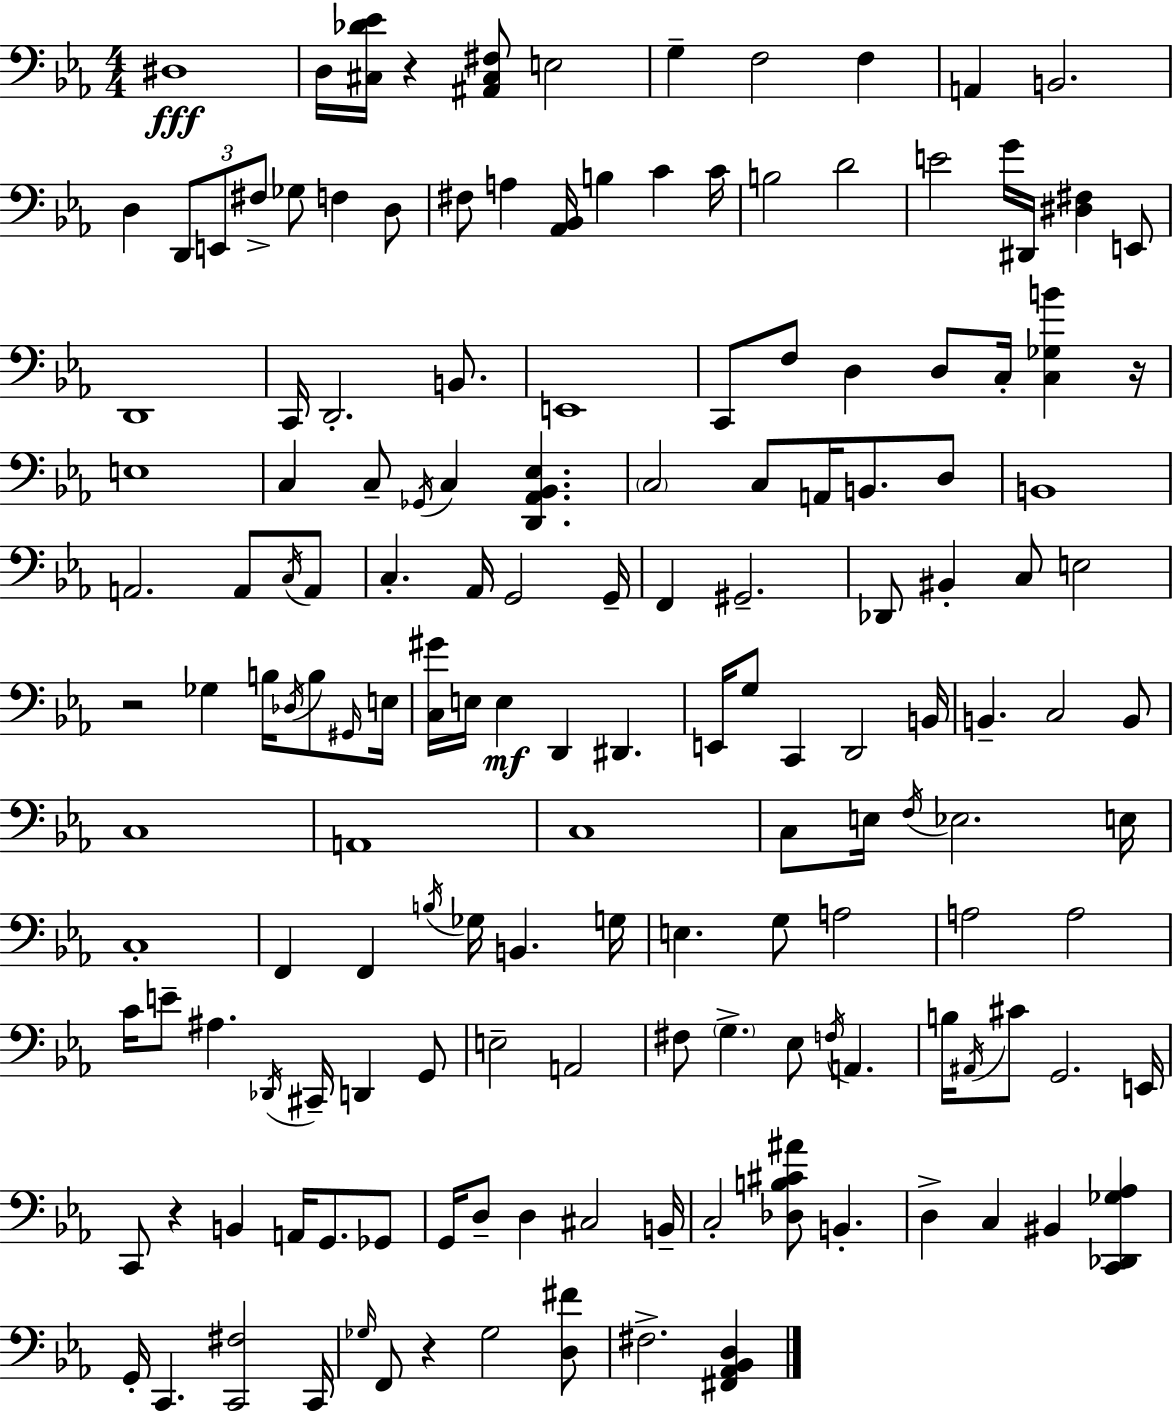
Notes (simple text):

D#3/w D3/s [C#3,Db4,Eb4]/s R/q [A#2,C#3,F#3]/e E3/h G3/q F3/h F3/q A2/q B2/h. D3/q 3(D2/e E2/e F#3/e) Gb3/e F3/q D3/e F#3/e A3/q [Ab2,Bb2]/s B3/q C4/q C4/s B3/h D4/h E4/h G4/s D#2/s [D#3,F#3]/q E2/e D2/w C2/s D2/h. B2/e. E2/w C2/e F3/e D3/q D3/e C3/s [C3,Gb3,B4]/q R/s E3/w C3/q C3/e {Gb2/s} C3/q [D2,Ab2,Bb2,Eb3]/q. C3/h C3/e A2/s B2/e. D3/e B2/w A2/h. A2/e {C3/s} A2/e C3/q. Ab2/s G2/h G2/s F2/q G#2/h. Db2/e B#2/q C3/e E3/h R/h Gb3/q B3/s {Db3/s} B3/e {G#2/s} E3/s [C3,G#4]/s E3/s E3/q D2/q D#2/q. E2/s G3/e C2/q D2/h B2/s B2/q. C3/h B2/e C3/w A2/w C3/w C3/e E3/s {F3/s} Eb3/h. E3/s C3/w F2/q F2/q {B3/s} Gb3/s B2/q. G3/s E3/q. G3/e A3/h A3/h A3/h C4/s E4/e A#3/q. {Db2/s} C#2/s D2/q G2/e E3/h A2/h F#3/e G3/q. Eb3/e {F3/s} A2/q. B3/s {A#2/s} C#4/e G2/h. E2/s C2/e R/q B2/q A2/s G2/e. Gb2/e G2/s D3/e D3/q C#3/h B2/s C3/h [Db3,B3,C#4,A#4]/e B2/q. D3/q C3/q B#2/q [C2,Db2,Gb3,Ab3]/q G2/s C2/q. [C2,F#3]/h C2/s {Gb3/s} F2/e R/q Gb3/h [D3,F#4]/e F#3/h. [F#2,Ab2,Bb2,D3]/q